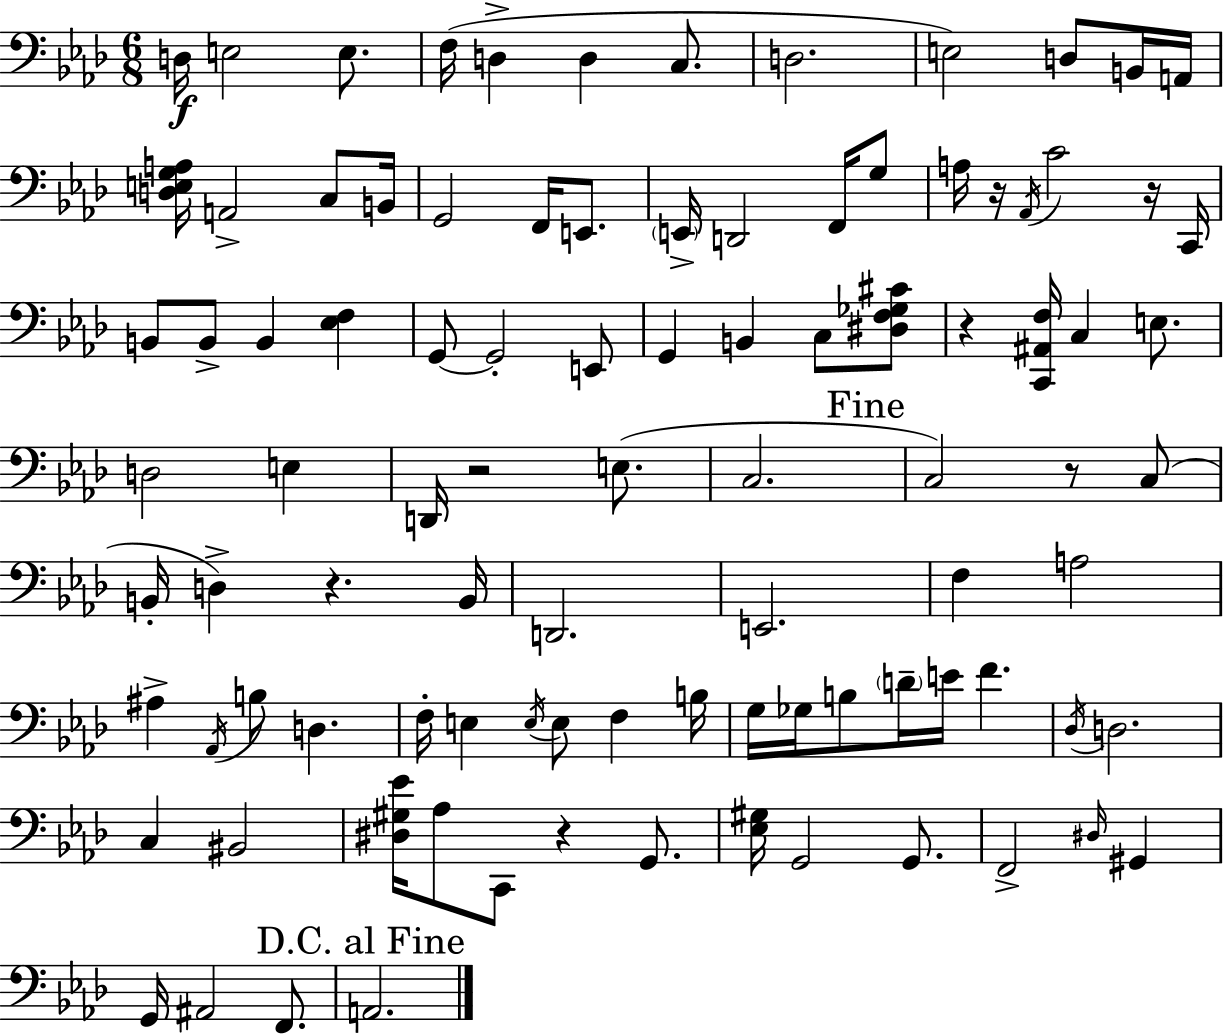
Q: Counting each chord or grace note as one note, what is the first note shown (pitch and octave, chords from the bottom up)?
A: D3